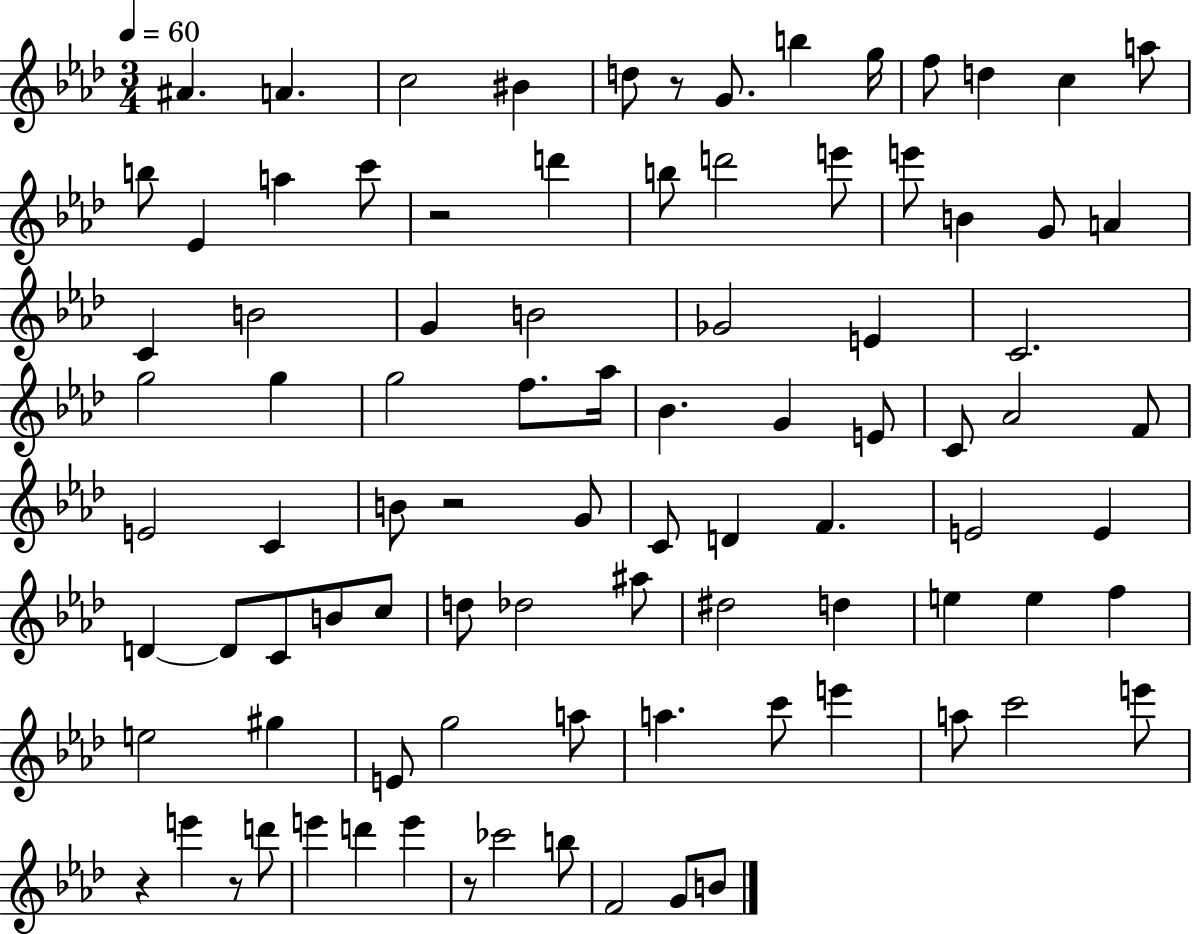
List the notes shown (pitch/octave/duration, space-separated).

A#4/q. A4/q. C5/h B#4/q D5/e R/e G4/e. B5/q G5/s F5/e D5/q C5/q A5/e B5/e Eb4/q A5/q C6/e R/h D6/q B5/e D6/h E6/e E6/e B4/q G4/e A4/q C4/q B4/h G4/q B4/h Gb4/h E4/q C4/h. G5/h G5/q G5/h F5/e. Ab5/s Bb4/q. G4/q E4/e C4/e Ab4/h F4/e E4/h C4/q B4/e R/h G4/e C4/e D4/q F4/q. E4/h E4/q D4/q D4/e C4/e B4/e C5/e D5/e Db5/h A#5/e D#5/h D5/q E5/q E5/q F5/q E5/h G#5/q E4/e G5/h A5/e A5/q. C6/e E6/q A5/e C6/h E6/e R/q E6/q R/e D6/e E6/q D6/q E6/q R/e Cb6/h B5/e F4/h G4/e B4/e